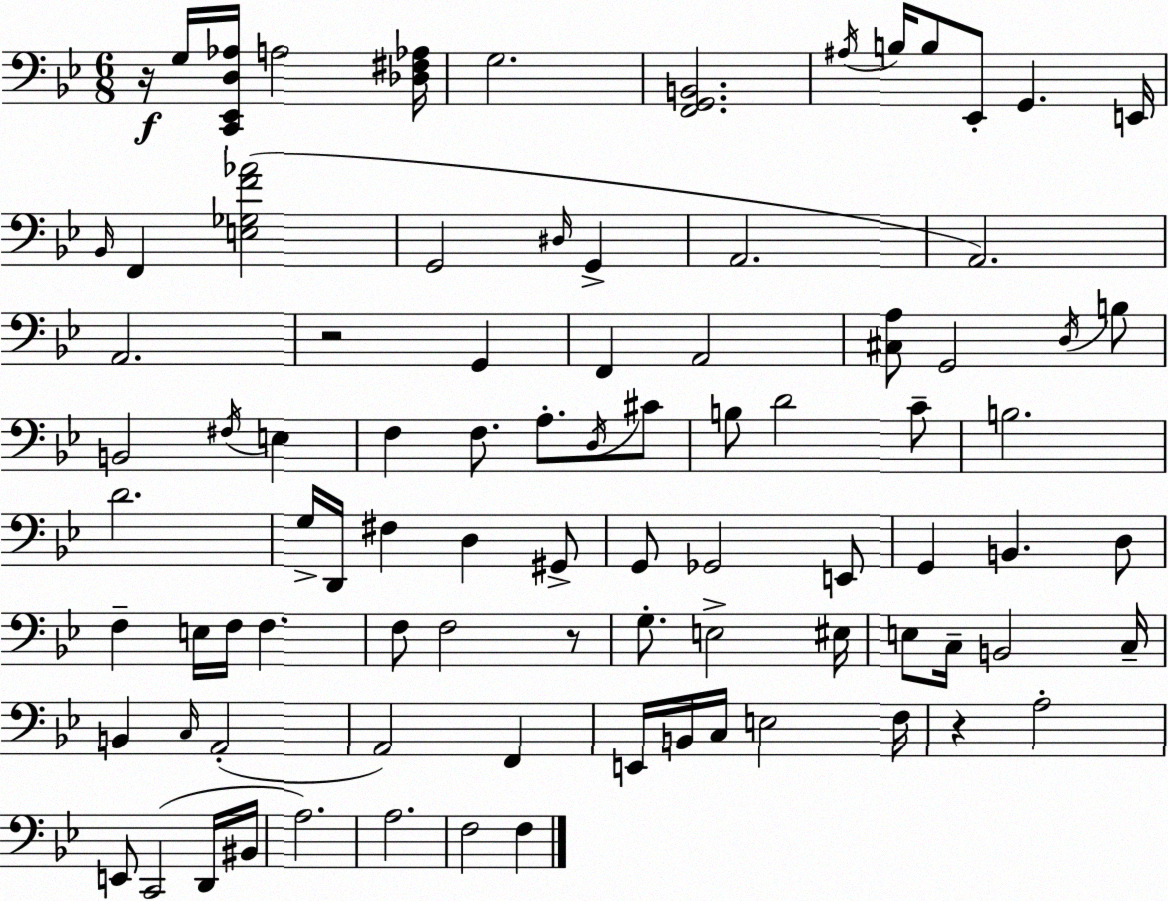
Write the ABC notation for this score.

X:1
T:
M:6/8
L:1/8
K:Bb clef=bass
!f!z/2 G,/2 [C,,E,,D,_A,]/2 =A,4 [_D,^F,_A,]/2 | G,6 | [F,,G,,=B,,]6 | {/^A,/2} =B,/2 =B, .E,, G,,3 =E,,/2 |
{B,,/2} F,,2 ([=E,_G,F_A]4 | G,,4 {^D,/2} !accent!G,,2 | A,,6 | A,,6) |
A,,6 | z4 G,,2 | F,,2 A,,4 | [^C,A,] G,,4 {/D,/2} =B, |
=B,,4 {/^F,/2} =E,2 | F,2 F,3/2 .A,3/2 {/D,/2} ^C | =B, D4 !tenuto!C | =B,6 |
D6 | !accent!G,/2 D,,/2 ^F,2 D,2 !accent!^G,, | G,, _G,,4 =E,, | G,,2 =B,,3 D, |
!tenuto!F,2 =E,/2 F,/2 F,3 | F, F,4 z | .G,3/2 !accent!=E,4 ^E,/2 | =E, !tenuto!C,/2 =B,,4 !tenuto!C,/2 |
=B,,2 {C,/2} (.A,,4 | A,,4) F,,2 | =E,,/2 =B,,/2 C,/2 =E,4 F,/2 | z2 .A,4 |
=E,, (C,,4 D,,/2 ^B,,/2 | A,6) | A,6 | F,4 F,2 |]